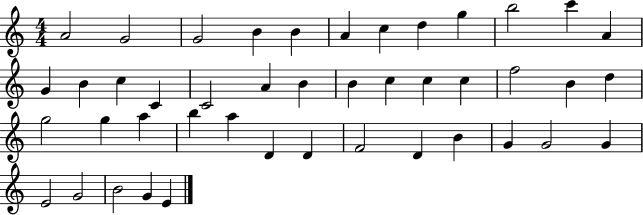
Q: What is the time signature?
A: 4/4